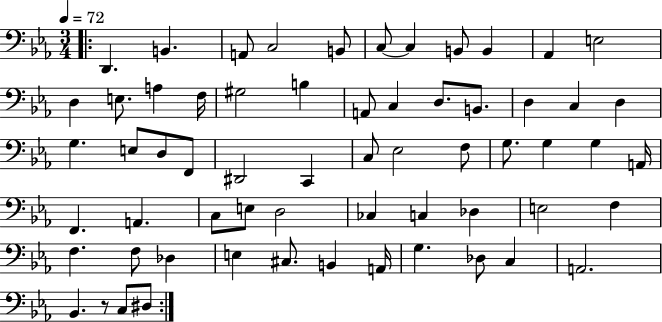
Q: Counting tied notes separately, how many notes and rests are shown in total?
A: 62